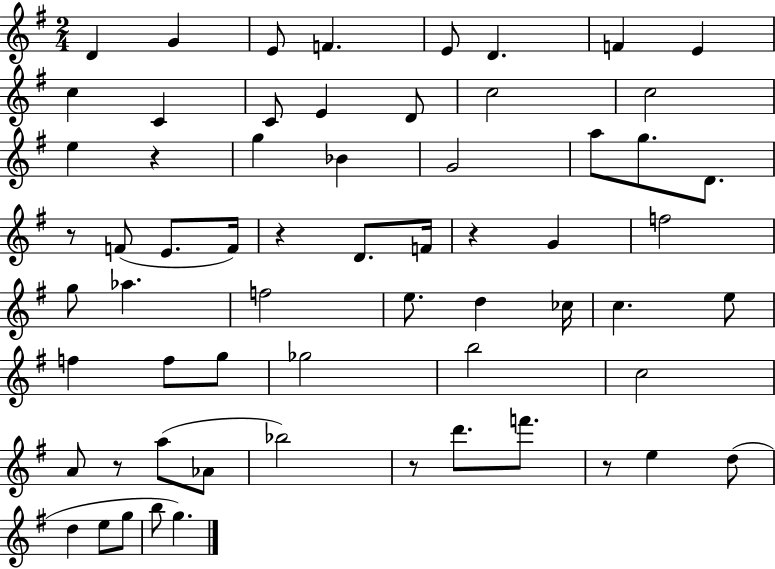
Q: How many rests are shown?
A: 7